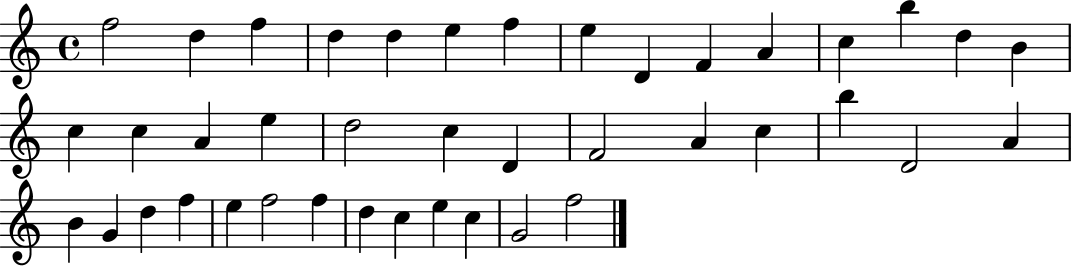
F5/h D5/q F5/q D5/q D5/q E5/q F5/q E5/q D4/q F4/q A4/q C5/q B5/q D5/q B4/q C5/q C5/q A4/q E5/q D5/h C5/q D4/q F4/h A4/q C5/q B5/q D4/h A4/q B4/q G4/q D5/q F5/q E5/q F5/h F5/q D5/q C5/q E5/q C5/q G4/h F5/h